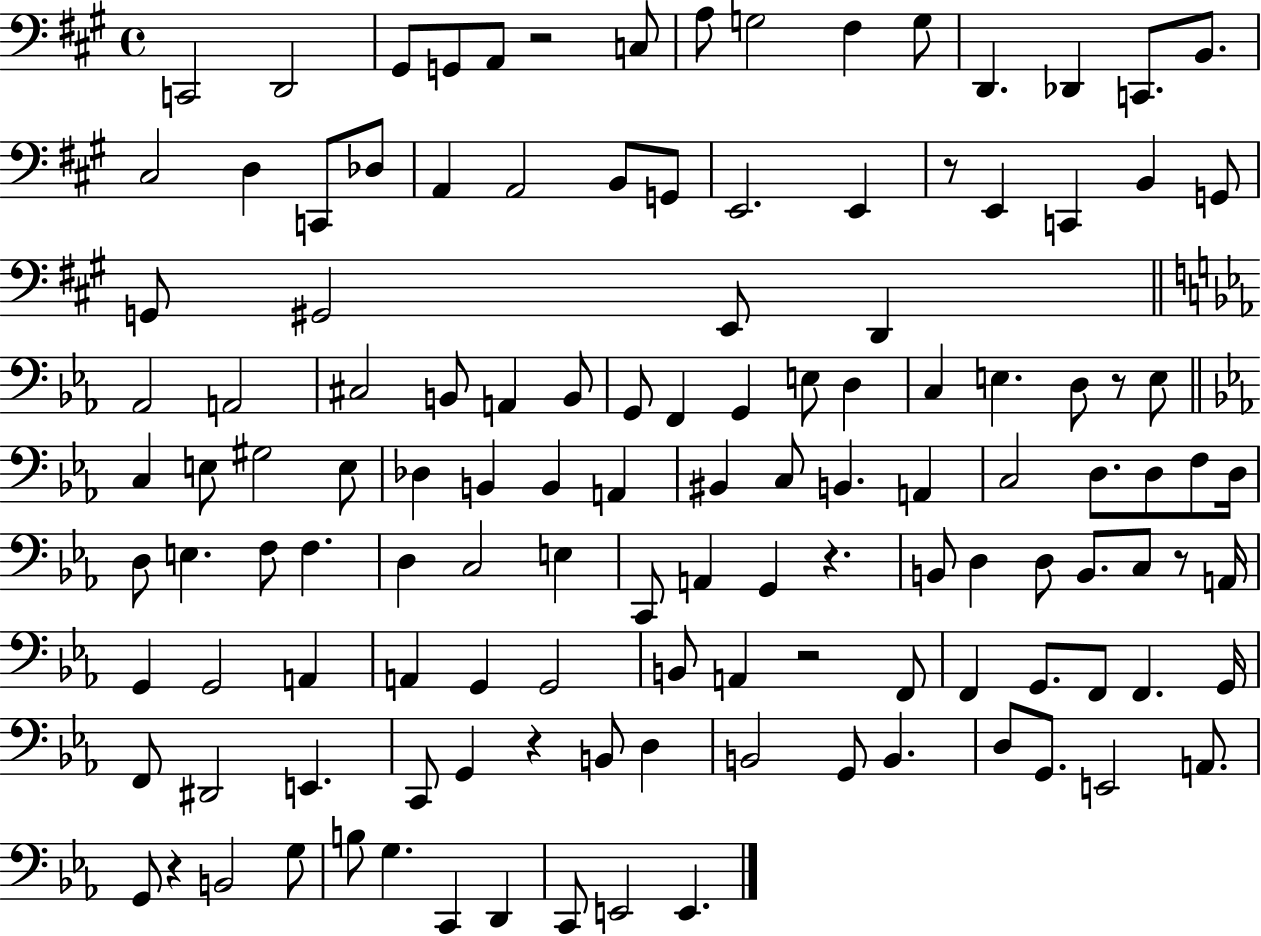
X:1
T:
M:C
L:1/8
K:A clef=bass
=C,,4 D,,4 | G,, =G,, A,, z4 =C, | A, =G,4 F,2 =G, | D,,3 _D,,2 =C,,3/2 B,,3/2 |
C,4 D,2 =C,, _D, | A,,2 A,,4 B,, =G,, | E,,6 E,,2 | z E,,2 =C,,2 B,,2 =G,, |
=G,, ^G,,4 E,, D,,2 ||
K:Cm clef=bass
A,,4 =A,,4 | ^C,4 =B,, =A,,2 =B,, | G,, F,,2 G,,2 =E, D,2 | C,2 =E,3 D, z =E, ||
K:Eb clef=bass
C,2 =E, ^G,4 =E, | _D,2 =B,,2 =B,,2 =A,,2 | ^B,,2 C, =B,,3 =A,,2 | C,4 D,3/2 D, F, D,/2 |
D, =E,3 F, F,3 | D,2 C,4 =E,2 | C,, =A,,2 G,,2 z3 | =B,, D,2 D, =B,,3/2 C, z =A,,/2 |
G,,2 G,,4 =A,,2 | =A,,2 G,,2 G,,4 | =B,, =A,,2 z4 F,, | F,,2 G,,3/2 F,, F,,3 G,,/2 |
F,, ^D,,4 =E,,3 | C,, G,,2 z2 =B,, D,2 | =B,,4 G,, =B,,3 | D, G,,3/2 =E,,4 =A,,3/2 |
G,, z2 =B,,4 G, | =B, G,3 C,,2 D,,2 | C,, =E,,4 =E,,3 |]